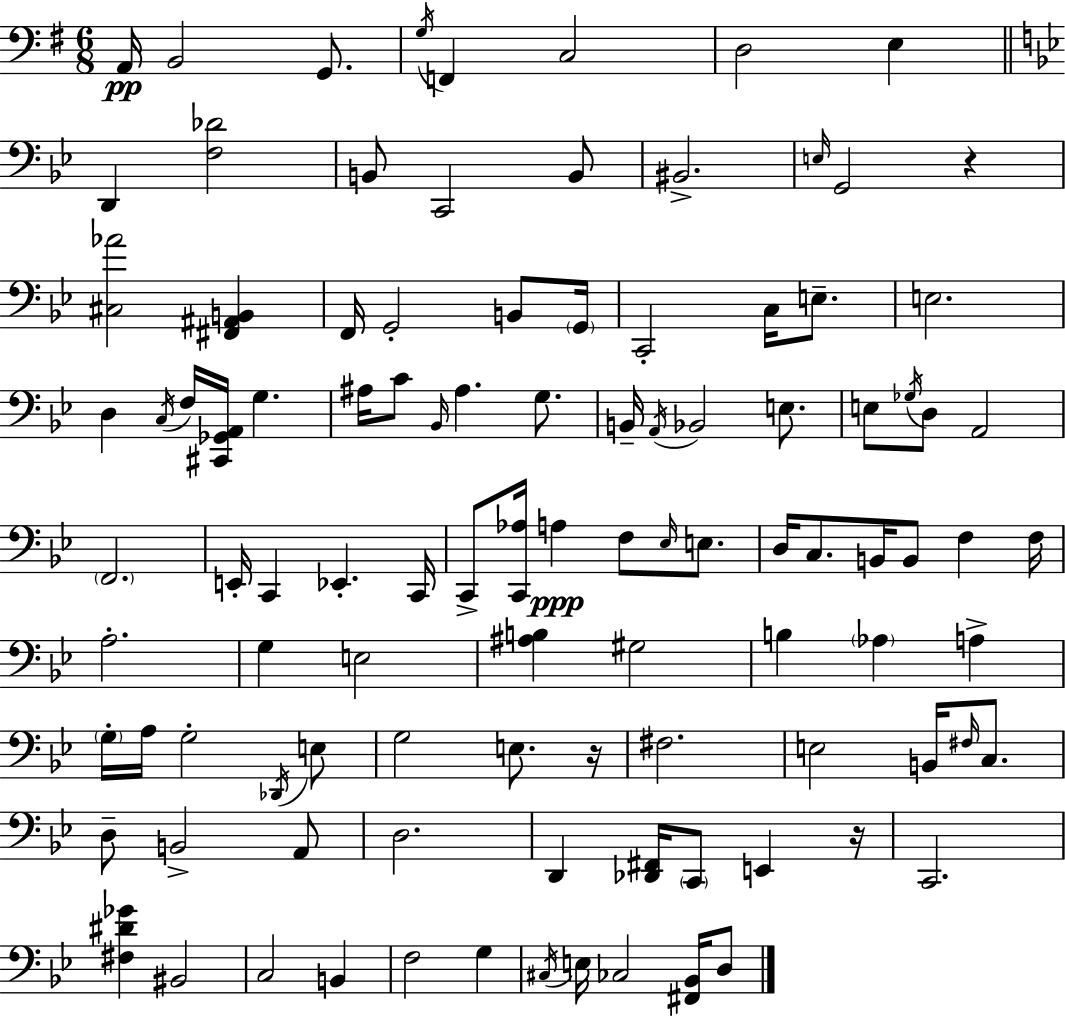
{
  \clef bass
  \numericTimeSignature
  \time 6/8
  \key e \minor
  a,16\pp b,2 g,8. | \acciaccatura { g16 } f,4 c2 | d2 e4 | \bar "||" \break \key bes \major d,4 <f des'>2 | b,8 c,2 b,8 | bis,2.-> | \grace { e16 } g,2 r4 | \break <cis aes'>2 <fis, ais, b,>4 | f,16 g,2-. b,8 \parenthesize g,16 | c,2-. c16 e8.-- | e2. | \break d4 \acciaccatura { c16 } f16 <cis, ges, a,>16 g4. | ais16 c'8 \grace { bes,16 } ais4. g8. | b,16-- \acciaccatura { a,16 } bes,2 e8. | e8 \acciaccatura { ges16 } d8 a,2 | \break \parenthesize f,2. | e,16-. c,4 ees,4.-. c,16 | c,8-> <c, aes>16 a4\ppp f8 \grace { ees16 } e8. | d16 c8. b,16 b,8 f4 f16 | \break a2.-. | g4 e2 | <ais b>4 gis2 | b4 \parenthesize aes4 a4-> | \break \parenthesize g16-. a16 g2-. \acciaccatura { des,16 } e8 | g2 e8. r16 | fis2. | e2 b,16 \grace { fis16 } c8. | \break d8-- b,2-> a,8 | d2. | d,4 <des, fis,>16 \parenthesize c,8 e,4 r16 | c,2. | \break <fis dis' ges'>4 bis,2 | c2 b,4 | f2 g4 | \acciaccatura { cis16 } e16 ces2 <fis, bes,>16 d8 | \break \bar "|."
}